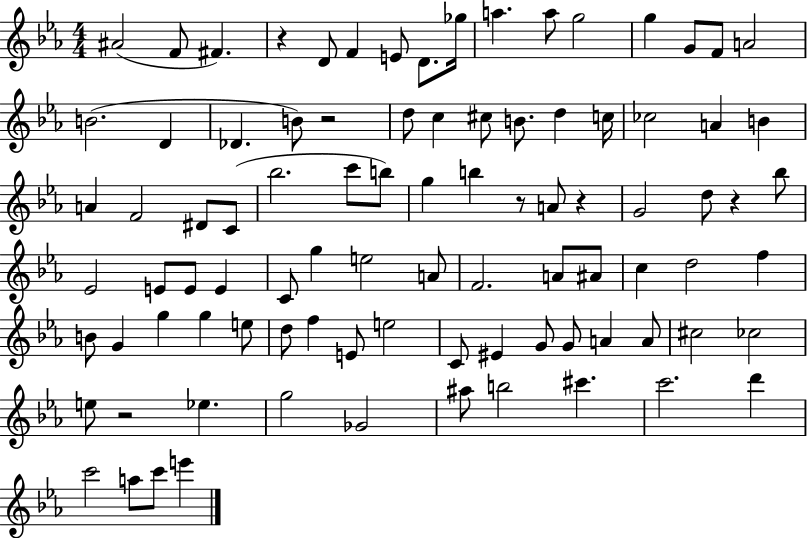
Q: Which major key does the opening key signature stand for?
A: Eb major